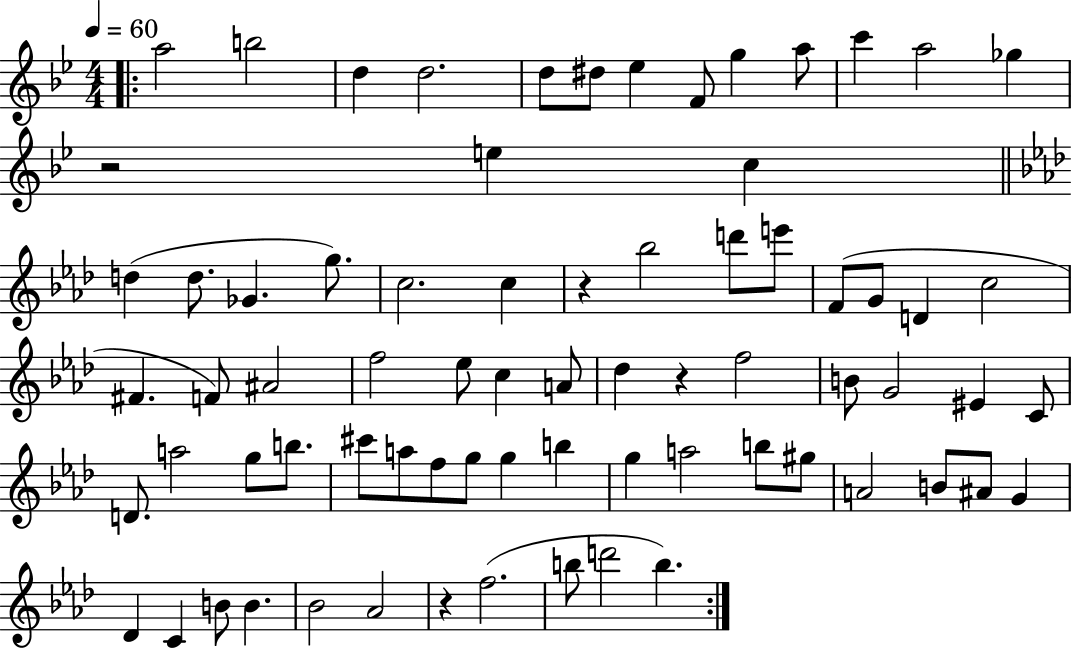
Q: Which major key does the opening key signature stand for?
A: Bb major